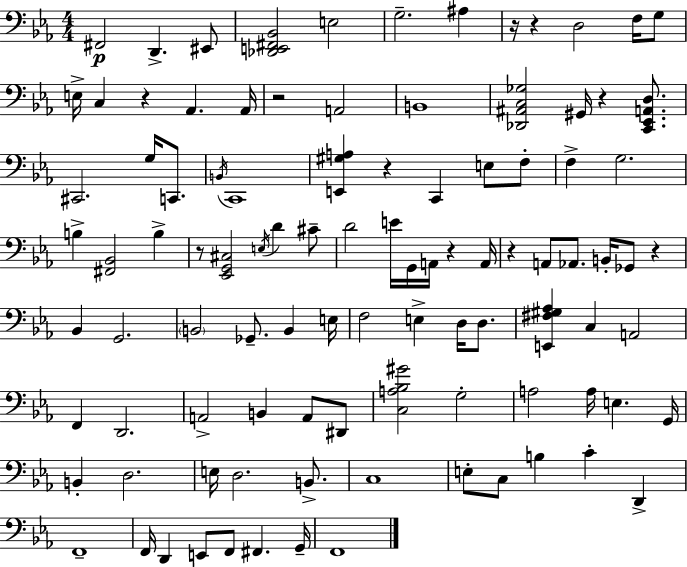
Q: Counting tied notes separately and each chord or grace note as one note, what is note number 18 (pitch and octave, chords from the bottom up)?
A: G#2